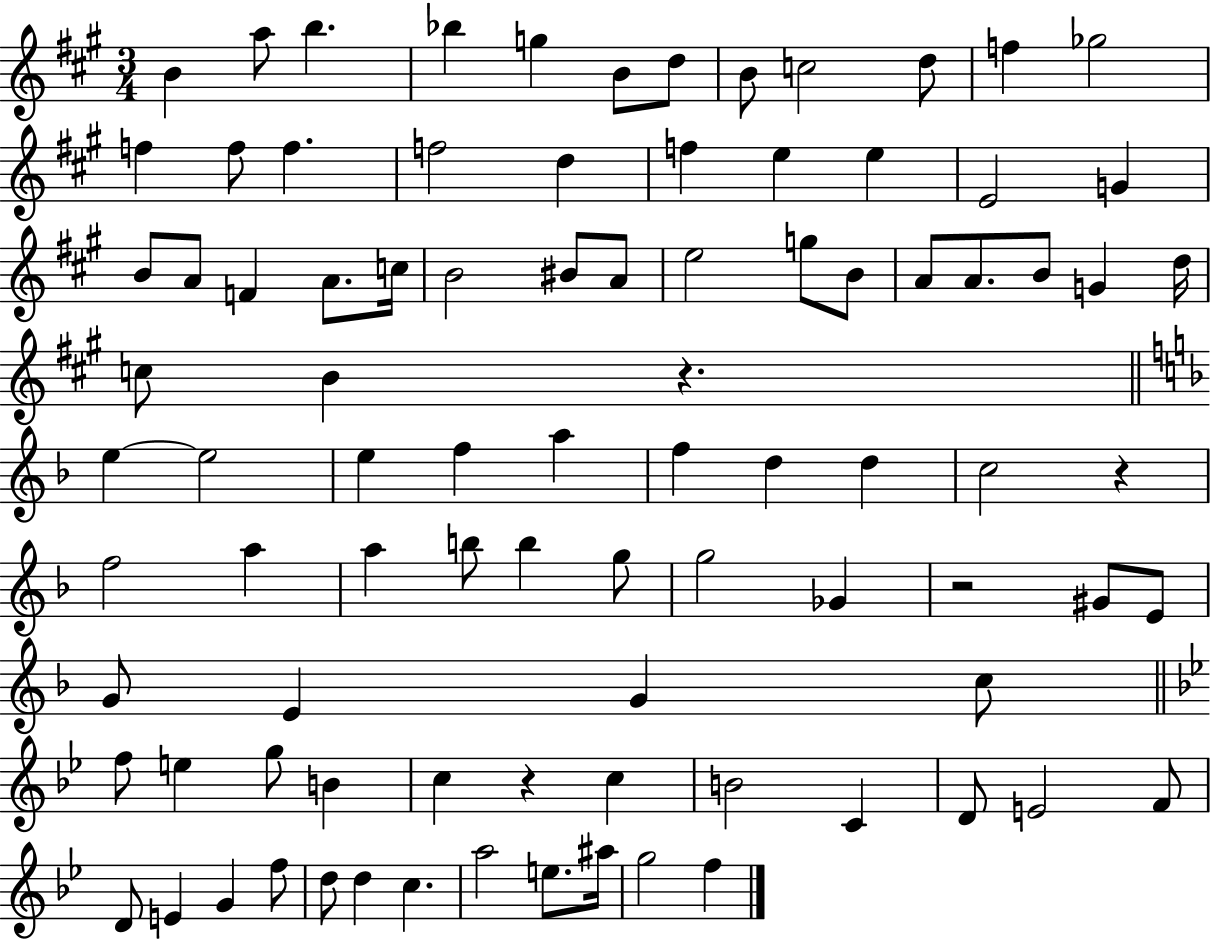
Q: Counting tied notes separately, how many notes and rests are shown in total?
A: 90